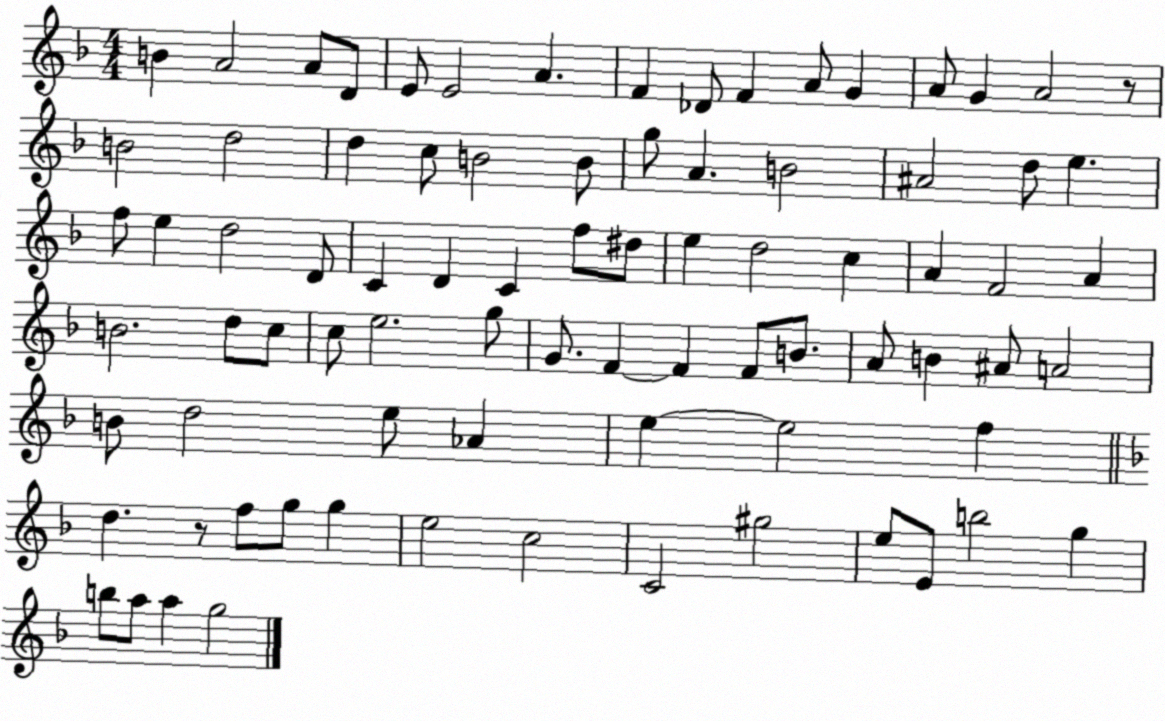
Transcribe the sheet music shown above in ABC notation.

X:1
T:
M:4/4
L:1/8
K:F
=B2 A4 A D | E E4 A3 | F2 _D F2 A G2 | A G2 A4 z |
=B4 d4 | d2 c =B4 =B | g A3 =B4 | ^A4 d e3 |
f e2 d4 D | C2 D2 C2 f ^d | e2 d4 c2 | A2 F4 A2 |
=B6 d c | c e6 g | G3/2 F2- F2 F =B3/2 | A =B2 ^A =A4 |
=B d4 e _A2 | e2- e4 f2 ||
K:F
d3 z f g g2 | e4 c4 | C4 ^g4 | e E =b4 g2 |
=b a a2 g4 |]